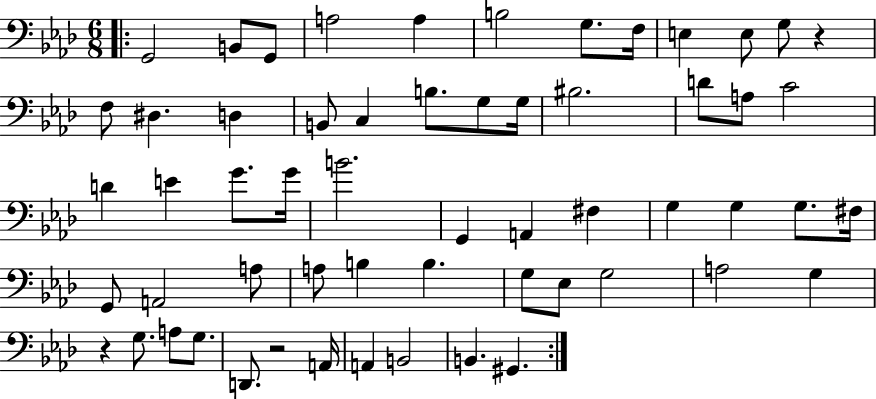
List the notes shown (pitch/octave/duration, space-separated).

G2/h B2/e G2/e A3/h A3/q B3/h G3/e. F3/s E3/q E3/e G3/e R/q F3/e D#3/q. D3/q B2/e C3/q B3/e. G3/e G3/s B#3/h. D4/e A3/e C4/h D4/q E4/q G4/e. G4/s B4/h. G2/q A2/q F#3/q G3/q G3/q G3/e. F#3/s G2/e A2/h A3/e A3/e B3/q B3/q. G3/e Eb3/e G3/h A3/h G3/q R/q G3/e. A3/e G3/e. D2/e. R/h A2/s A2/q B2/h B2/q. G#2/q.